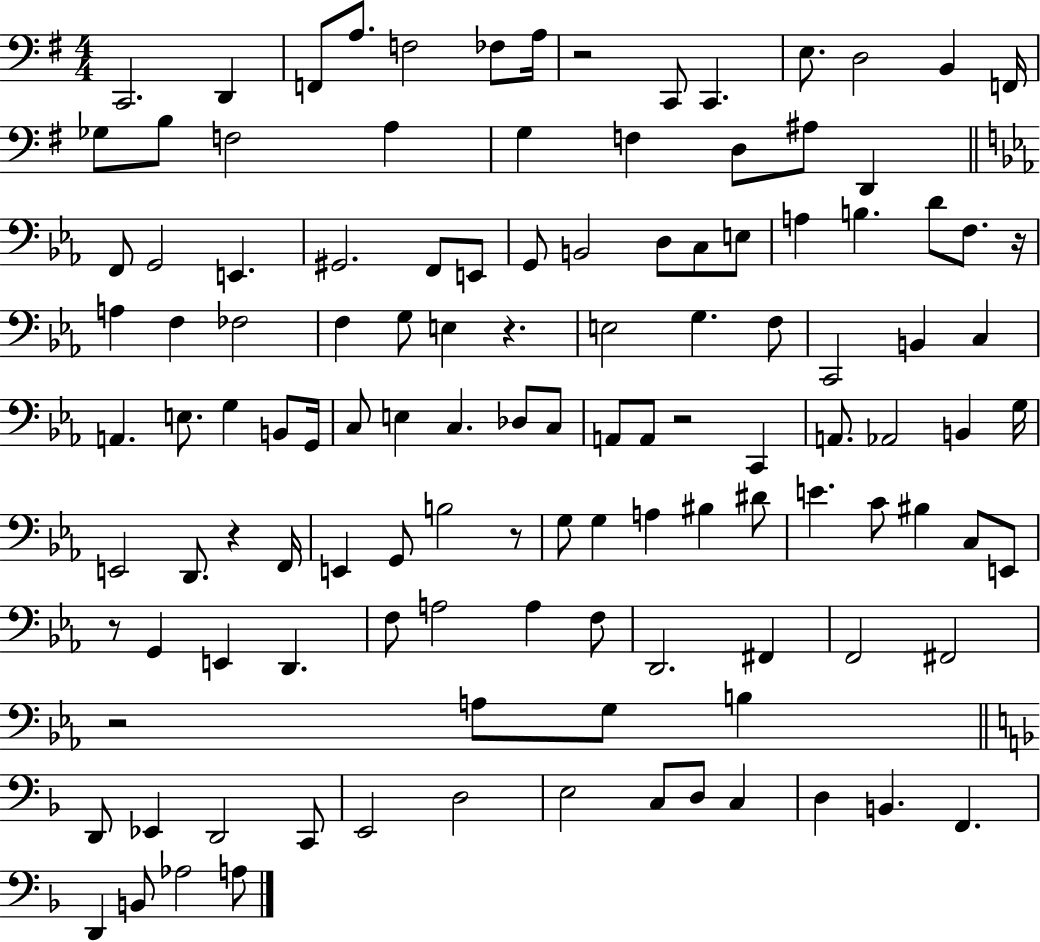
C2/h. D2/q F2/e A3/e. F3/h Fb3/e A3/s R/h C2/e C2/q. E3/e. D3/h B2/q F2/s Gb3/e B3/e F3/h A3/q G3/q F3/q D3/e A#3/e D2/q F2/e G2/h E2/q. G#2/h. F2/e E2/e G2/e B2/h D3/e C3/e E3/e A3/q B3/q. D4/e F3/e. R/s A3/q F3/q Fb3/h F3/q G3/e E3/q R/q. E3/h G3/q. F3/e C2/h B2/q C3/q A2/q. E3/e. G3/q B2/e G2/s C3/e E3/q C3/q. Db3/e C3/e A2/e A2/e R/h C2/q A2/e. Ab2/h B2/q G3/s E2/h D2/e. R/q F2/s E2/q G2/e B3/h R/e G3/e G3/q A3/q B#3/q D#4/e E4/q. C4/e B#3/q C3/e E2/e R/e G2/q E2/q D2/q. F3/e A3/h A3/q F3/e D2/h. F#2/q F2/h F#2/h R/h A3/e G3/e B3/q D2/e Eb2/q D2/h C2/e E2/h D3/h E3/h C3/e D3/e C3/q D3/q B2/q. F2/q. D2/q B2/e Ab3/h A3/e